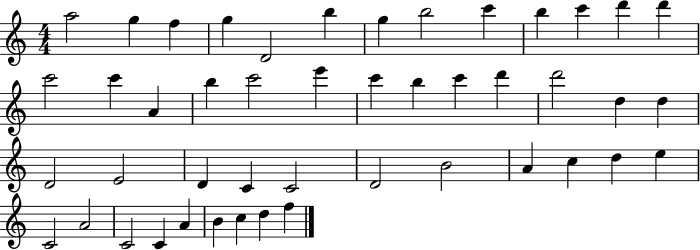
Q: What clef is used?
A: treble